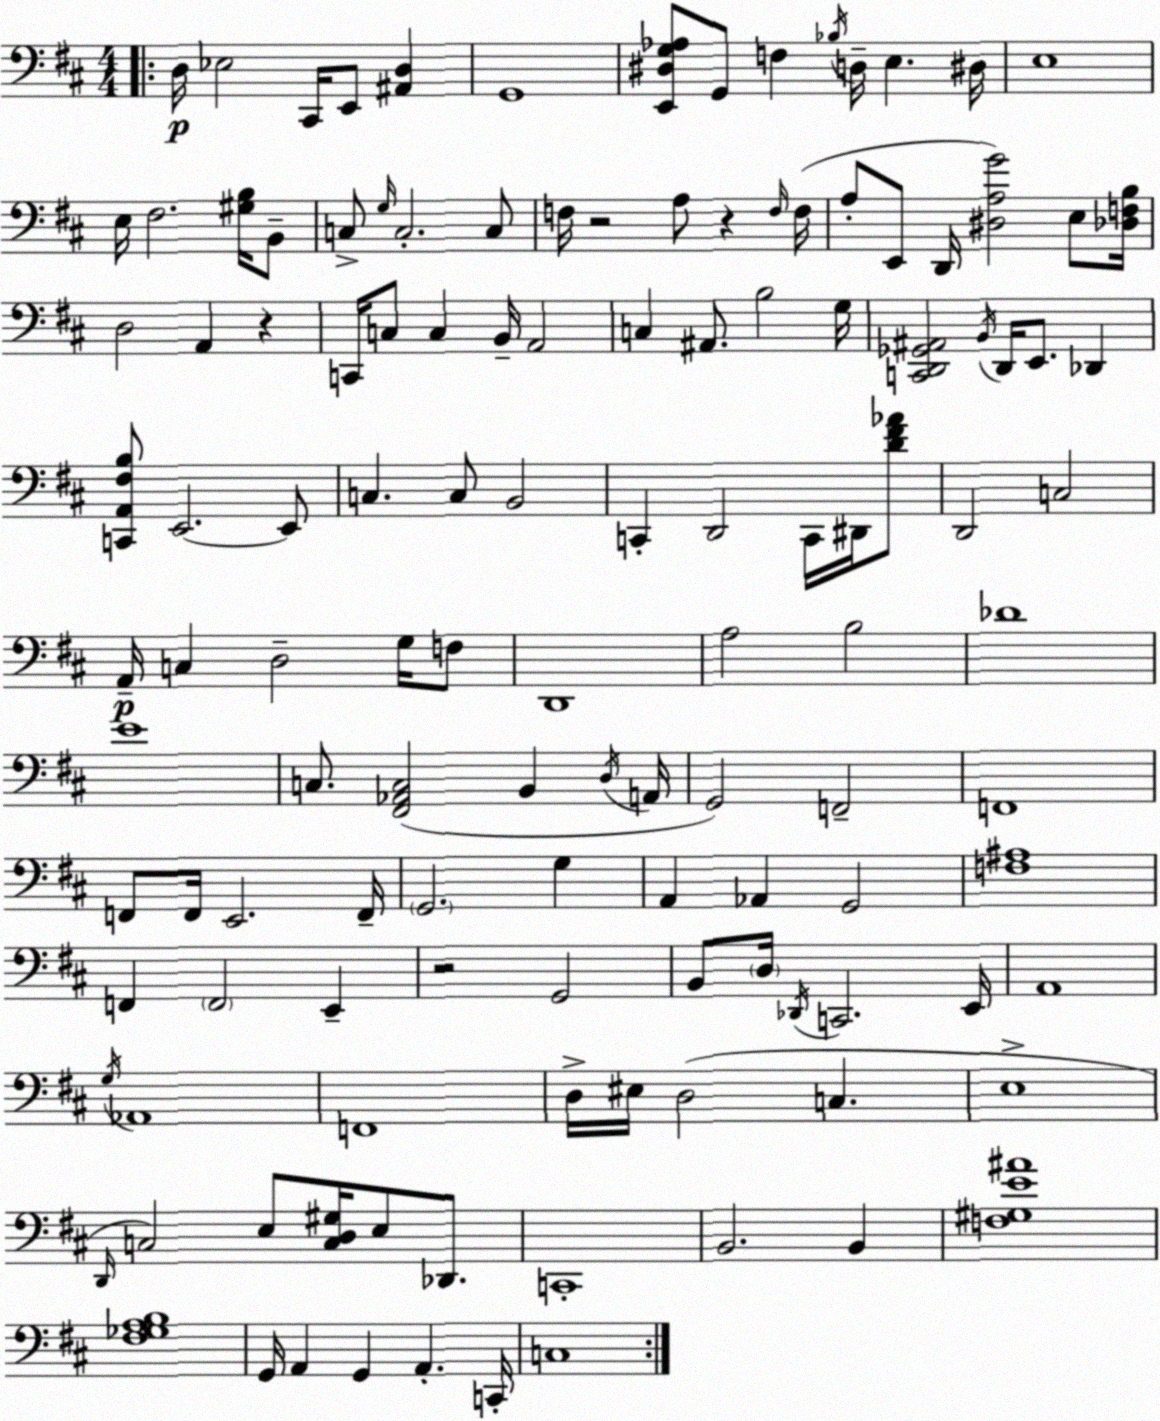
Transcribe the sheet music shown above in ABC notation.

X:1
T:
M:4/4
L:1/8
K:D clef=bass
|: !p!D,/2 _E,4 C,,/2 =E,, [^A,,D,]2 | G,,8 | [E,,^D,G,_A,] G,, =F,2 {/_B,/2} !tenuto!=D,/2 E,3 ^D,/2 | E,8 |
E,/2 F,6 [^G,B,]/2 !tenuto!B,, | !accent!=C, {G,/2} .=C,6 =C, | =F,/2 z4 A, z2 {=F,/2} (=F,/2 | .A, E,, D,,/2 [^D,A,G]4) E, [_D,=F,B,]/2 |
D,4 A,,2 z2 | =C,,/2 =C, =C,2 !tenuto!B,,/2 A,,4 | =C,2 ^A,,3/2 B,4 G,/2 | [=C,,D,,_G,,^A,,]4 {/B,,/2} D,,/2 E,,3/2 _D,,2 |
[=C,,A,,F,B,] E,,6- E,, | =C,3 =C, B,,4 | .=C,,2 D,,4 =C,,/2 ^D,,/2 [=DF_A] | D,,4 =C,4 |
!p!!tenuto!A,,/2 =C,2 !tenuto!D,4 G,/2 =F, | D,,8 | A,4 B,4 | _D8 |
E8 | =C,3/2 ([F,,_A,,=C,]4 B,,2 {/D,/2} =A,,/2 | G,,4) !tenuto!=F,,4 | =F,,8 |
=F,, =F,,/2 E,,6 !tenuto!=F,,/2 | G,,6 G,2 | A,,2 _A,,2 G,,4 | [=F,^A,]8 |
=F,,2 =F,,4 !tenuto!E,,2 | z4 G,,4 | B,, D,/2 {/_D,,/2} =C,,6 E,,/2 | A,,8 |
{/G,/2} _A,,8 | =F,,8 | !accent!D,/2 ^E,/2 (D,4 =C,3 | !accent!E,8 |
{D,,/2} =C,4) E, [=C,D,^G,]/2 E, _D,,3/2 | .=C,,8 | B,,6 B,,2 | [=F,^G,E^A]8 |
[F,_G,A,B,]8 | G,,/2 A,,2 G,,2 .A,,3 .=C,,/2 | =C,8 :|